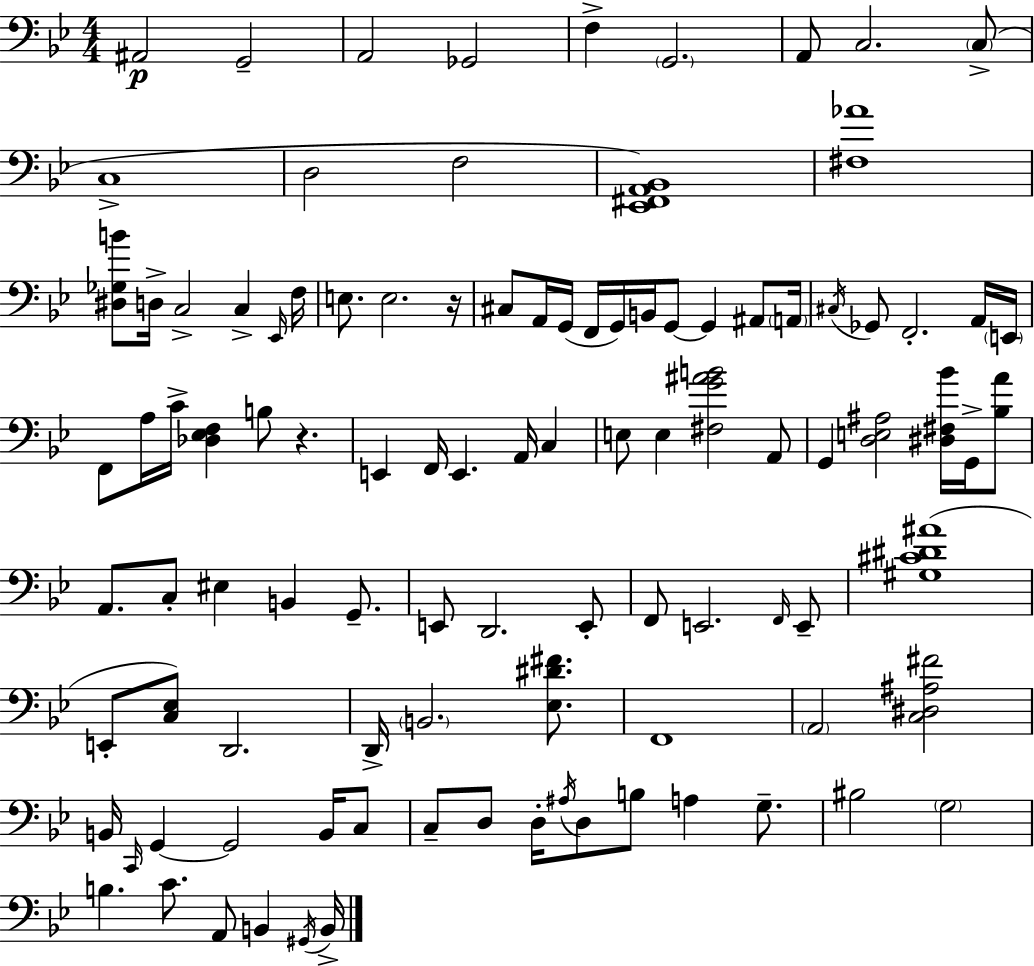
{
  \clef bass
  \numericTimeSignature
  \time 4/4
  \key g \minor
  ais,2\p g,2-- | a,2 ges,2 | f4-> \parenthesize g,2. | a,8 c2. \parenthesize c8->( | \break c1-> | d2 f2 | <ees, fis, a, bes,>1) | <fis aes'>1 | \break <dis ges b'>8 d16-> c2-> c4-> \grace { ees,16 } f16 | e8. e2. r16 | cis8 a,16 g,16( f,16 g,16) b,16 g,8~ g,4 ais,8 \parenthesize a,16 | \acciaccatura { cis16 } ges,8 f,2.-. a,16 \parenthesize e,16 | \break f,8 a16 c'16-> <des ees f>4 b8 r4. | e,4 f,16 e,4. a,16 c4 | e8 e4 <fis g' ais' b'>2 a,8 | g,4 <d e ais>2 <dis fis bes'>16 g,16-> <bes a'>8 | \break a,8. c8-. eis4 b,4 g,8.-- | e,8 d,2. e,8-. | f,8 e,2. \grace { f,16 } e,8-- | <gis cis' dis' ais'>1( | \break e,8-. <c ees>8) d,2. | d,16-> \parenthesize b,2. <ees dis' fis'>8. | f,1 | \parenthesize a,2 <c dis ais fis'>2 | \break b,16 \grace { c,16 } g,4~ g,2 b,16 c8 | c8-- d8 d16-. \acciaccatura { ais16 } d8 b8 a4 g8.-- | bis2 \parenthesize g2 | b4. c'8. a,8 b,4 \acciaccatura { gis,16 } b,16-> | \break \bar "|."
}